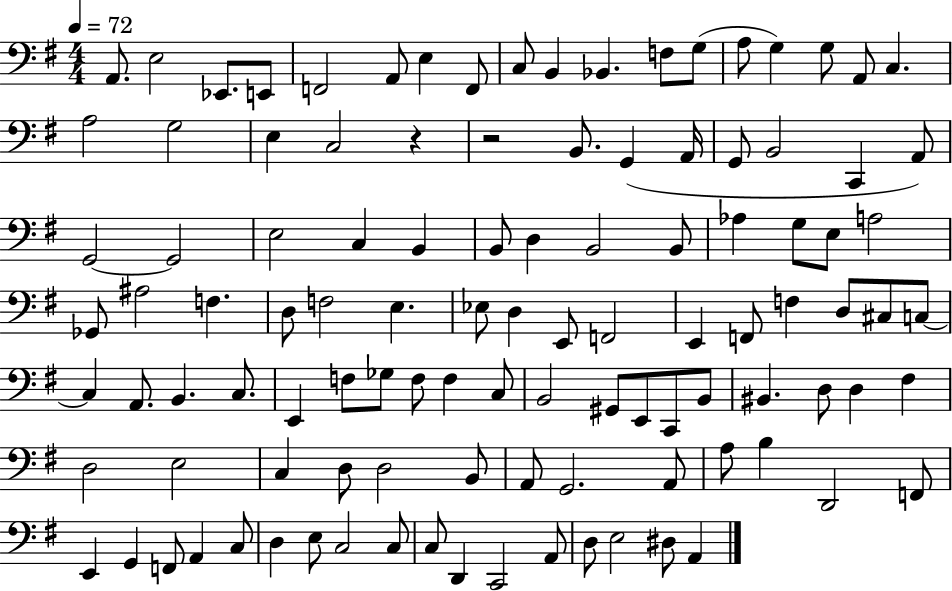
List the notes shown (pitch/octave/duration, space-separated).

A2/e. E3/h Eb2/e. E2/e F2/h A2/e E3/q F2/e C3/e B2/q Bb2/q. F3/e G3/e A3/e G3/q G3/e A2/e C3/q. A3/h G3/h E3/q C3/h R/q R/h B2/e. G2/q A2/s G2/e B2/h C2/q A2/e G2/h G2/h E3/h C3/q B2/q B2/e D3/q B2/h B2/e Ab3/q G3/e E3/e A3/h Gb2/e A#3/h F3/q. D3/e F3/h E3/q. Eb3/e D3/q E2/e F2/h E2/q F2/e F3/q D3/e C#3/e C3/e C3/q A2/e. B2/q. C3/e. E2/q F3/e Gb3/e F3/e F3/q C3/e B2/h G#2/e E2/e C2/e B2/e B#2/q. D3/e D3/q F#3/q D3/h E3/h C3/q D3/e D3/h B2/e A2/e G2/h. A2/e A3/e B3/q D2/h F2/e E2/q G2/q F2/e A2/q C3/e D3/q E3/e C3/h C3/e C3/e D2/q C2/h A2/e D3/e E3/h D#3/e A2/q